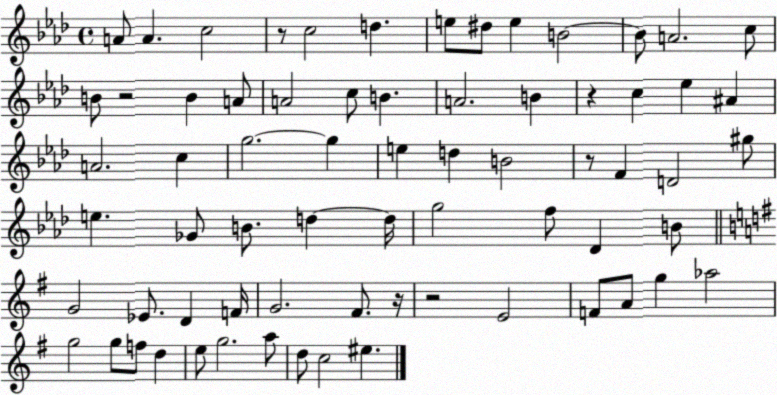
X:1
T:
M:C
L:1/8
K:Ab
=A =A3 c4 | z c4 =d3 | =e ^d =e2 =B4- | =B =A6 c |
=B z4 =B2 =A | =A4 c =B3 | =A6 =B2 | z2 c2 e2 ^A2 |
=A6 c2 | g6- g2 | =e2 =d2 =B4 | z F2 =D4 ^g |
=e3 _G =B3/2 =d2- =d/2 | g4 f D2 =B ||
K:G
G4 _E3/2 D2 =F/2 | G6 F3/2 z/2 | z4 E4 | =F A g2 _a4 |
g4 g =f d2 | e g6 a | d c4 ^e3 |]